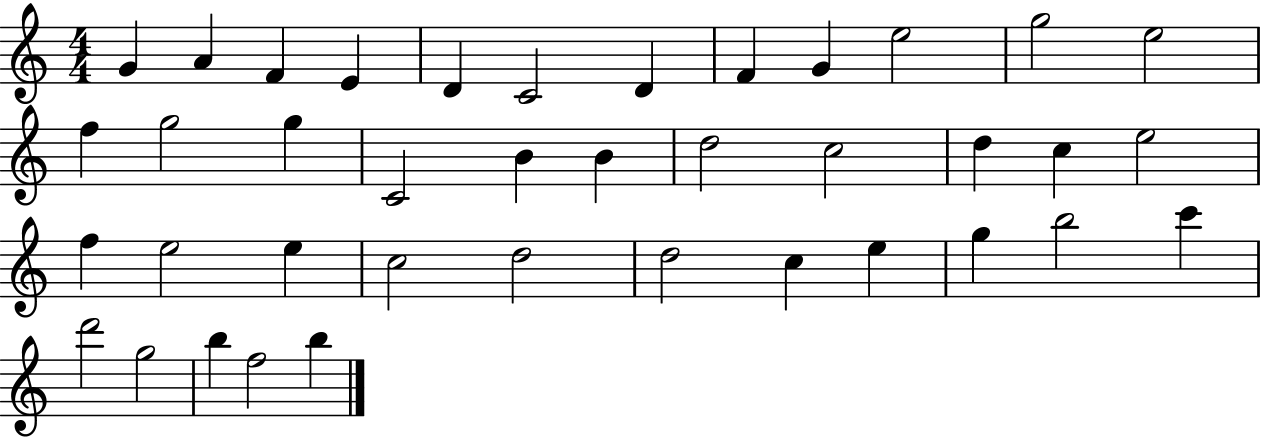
X:1
T:
M:4/4
L:1/8
K:C
G2 A2 F2 E2 | D2 C4 D2 | F2 G2 e4 | g4 e4 |
f2 g4 g2 | C4 B2 B2 | d4 c4 | d2 c2 e4 |
f2 e4 e2 | c4 d4 | d4 c2 e2 | g2 b4 c'2 |
d'4 g4 | b2 f4 b2 |]